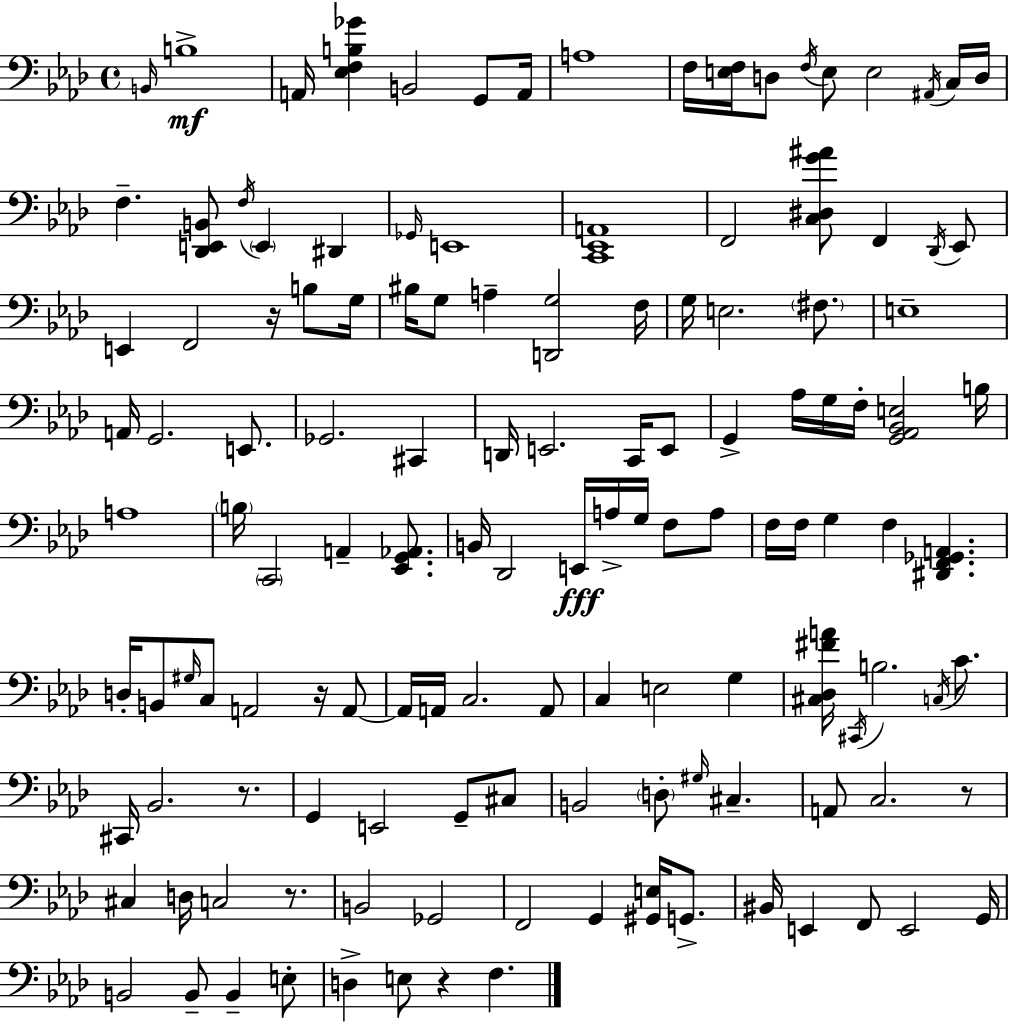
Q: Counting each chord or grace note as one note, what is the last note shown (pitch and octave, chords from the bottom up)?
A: F3